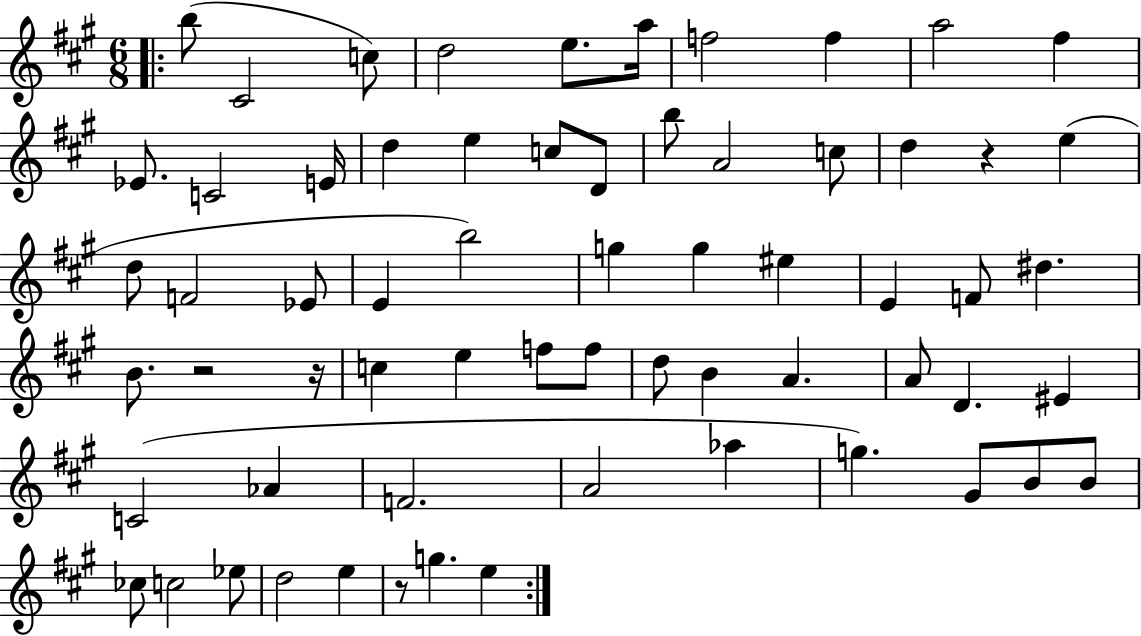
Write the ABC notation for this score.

X:1
T:
M:6/8
L:1/8
K:A
|: (b C4 =c) | d4 e3/2 a/2 | =f4 =f2 | a4 f2 |
_E3/2 =C4 =E/2 | d2 e2 =c D | b A4 =c | d2 z2 (e2 |
d =F4 _E | E2 b4) | =g2 =g2 ^e2 | E2 =F ^d3 |
B3/2 z4 z/2 | =c2 e2 =f =f | d B2 A3 | A D3 ^E2 |
(=C4 _A2 | =F6 | A4 _a2 | =g3) ^G B B |
_c =c4 _e | d4 e2 | z =g3 e2 :|